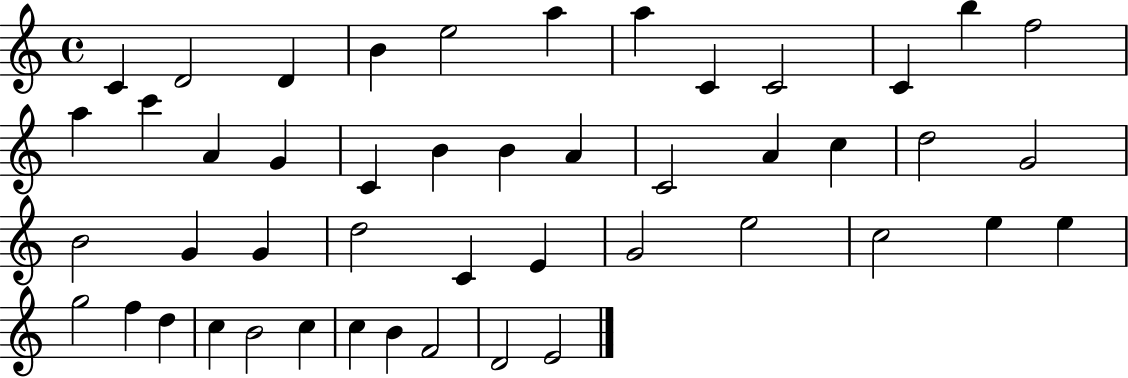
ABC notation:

X:1
T:
M:C
L:1/8
K:C
C2 D4 D2 | B2 e4 a2 | a2 C2 C4 | C2 b2 f4 |
a2 c'2 A2 G2 | C2 B2 B2 A2 | C4 A2 c2 | d4 G4 |
B4 G2 G2 | d4 C2 E2 | G4 e4 | c4 e2 e2 |
g4 f2 d2 | c2 B4 c2 | c2 B2 F4 | D4 E4 |]